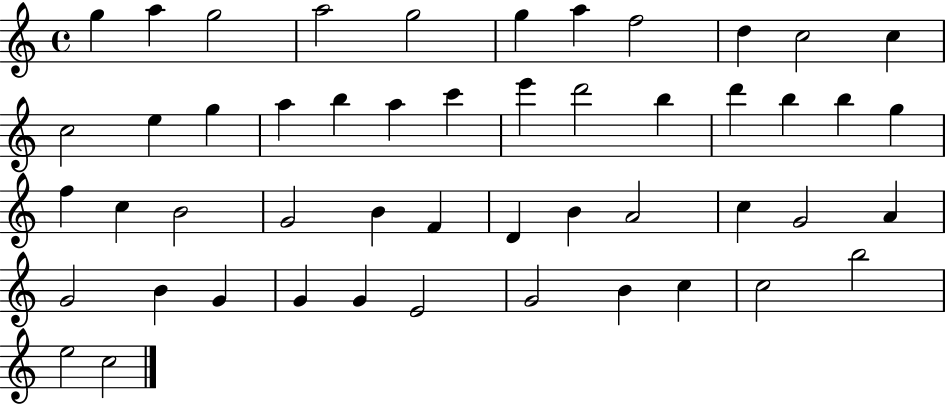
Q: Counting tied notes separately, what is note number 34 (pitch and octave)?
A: A4